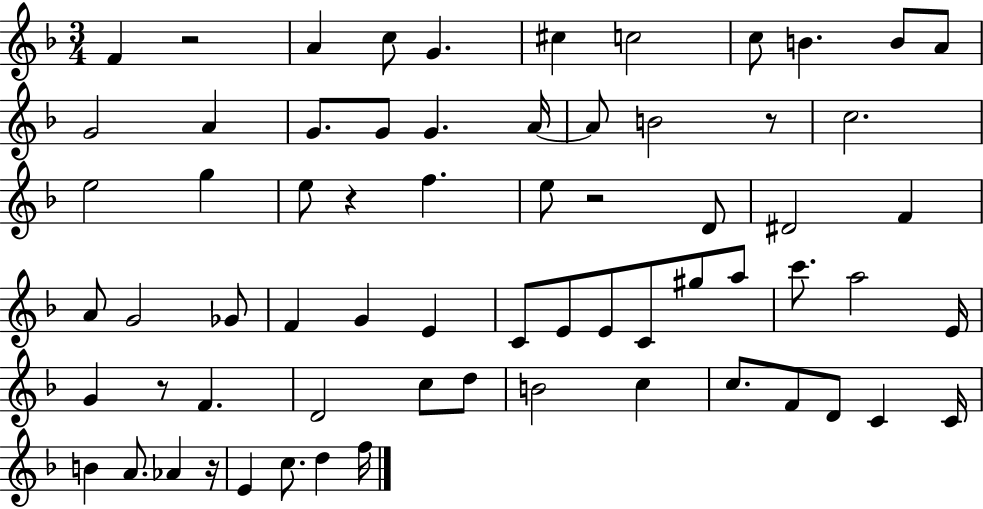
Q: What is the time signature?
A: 3/4